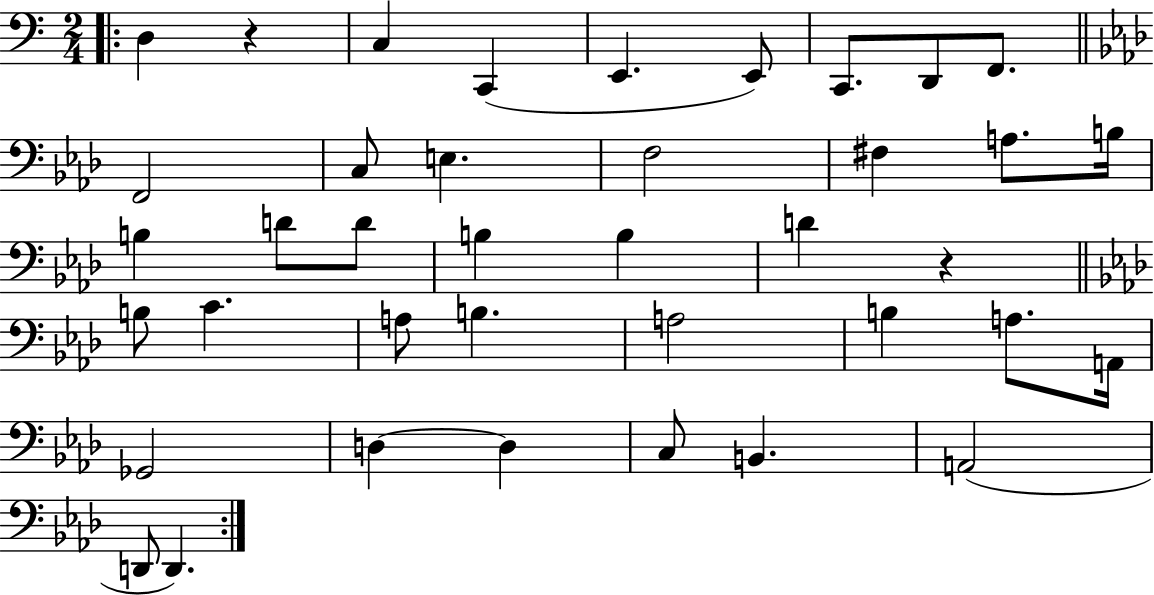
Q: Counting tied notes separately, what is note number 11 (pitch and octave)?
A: E3